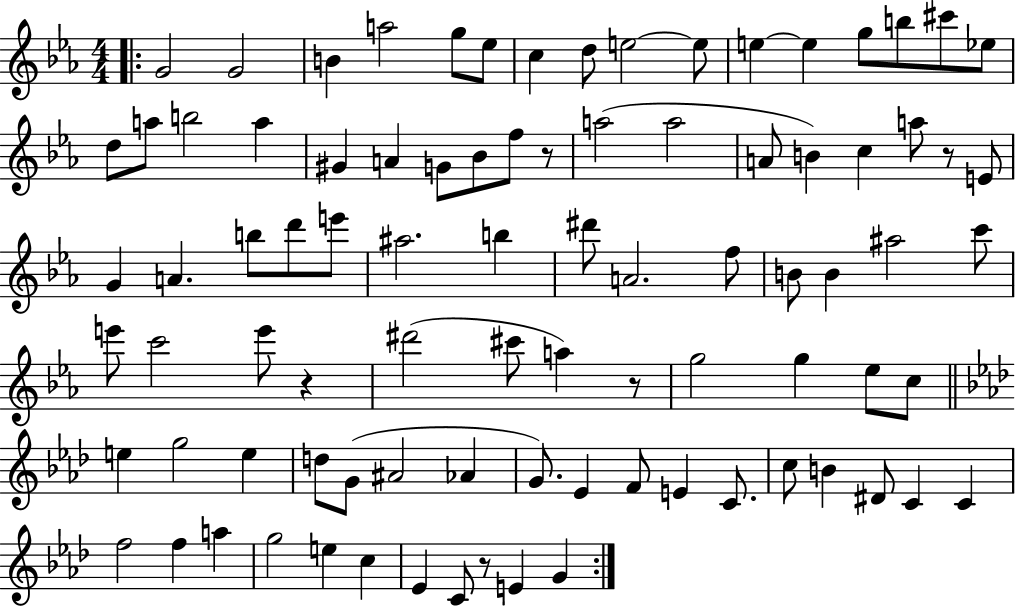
{
  \clef treble
  \numericTimeSignature
  \time 4/4
  \key ees \major
  \repeat volta 2 { \bar ".|:" g'2 g'2 | b'4 a''2 g''8 ees''8 | c''4 d''8 e''2~ e''8 | e''4~ e''4 g''8 b''8 cis'''8 ees''8 | \break d''8 a''8 b''2 a''4 | gis'4 a'4 g'8 bes'8 f''8 r8 | a''2( a''2 | a'8 b'4) c''4 a''8 r8 e'8 | \break g'4 a'4. b''8 d'''8 e'''8 | ais''2. b''4 | dis'''8 a'2. f''8 | b'8 b'4 ais''2 c'''8 | \break e'''8 c'''2 e'''8 r4 | dis'''2( cis'''8 a''4) r8 | g''2 g''4 ees''8 c''8 | \bar "||" \break \key aes \major e''4 g''2 e''4 | d''8 g'8( ais'2 aes'4 | g'8.) ees'4 f'8 e'4 c'8. | c''8 b'4 dis'8 c'4 c'4 | \break f''2 f''4 a''4 | g''2 e''4 c''4 | ees'4 c'8 r8 e'4 g'4 | }
}